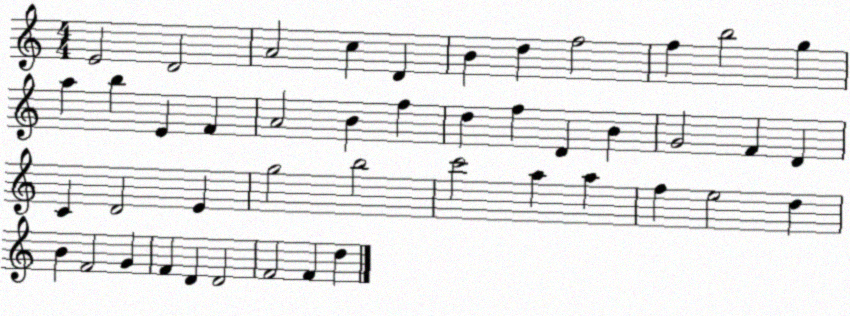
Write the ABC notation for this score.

X:1
T:
M:4/4
L:1/8
K:C
E4 D4 | A4 c2 D2 | B2 d2 f4 | f2 b4 g2 |
a2 b2 E2 F2 | A4 B2 f2 | d2 f2 D2 B2 | G4 F2 D2 |
C2 D4 E2 | g4 b4 | c'4 a2 a2 | f2 e4 d2 |
B2 F4 G2 | F2 D2 D4 | F4 F2 d2 |]